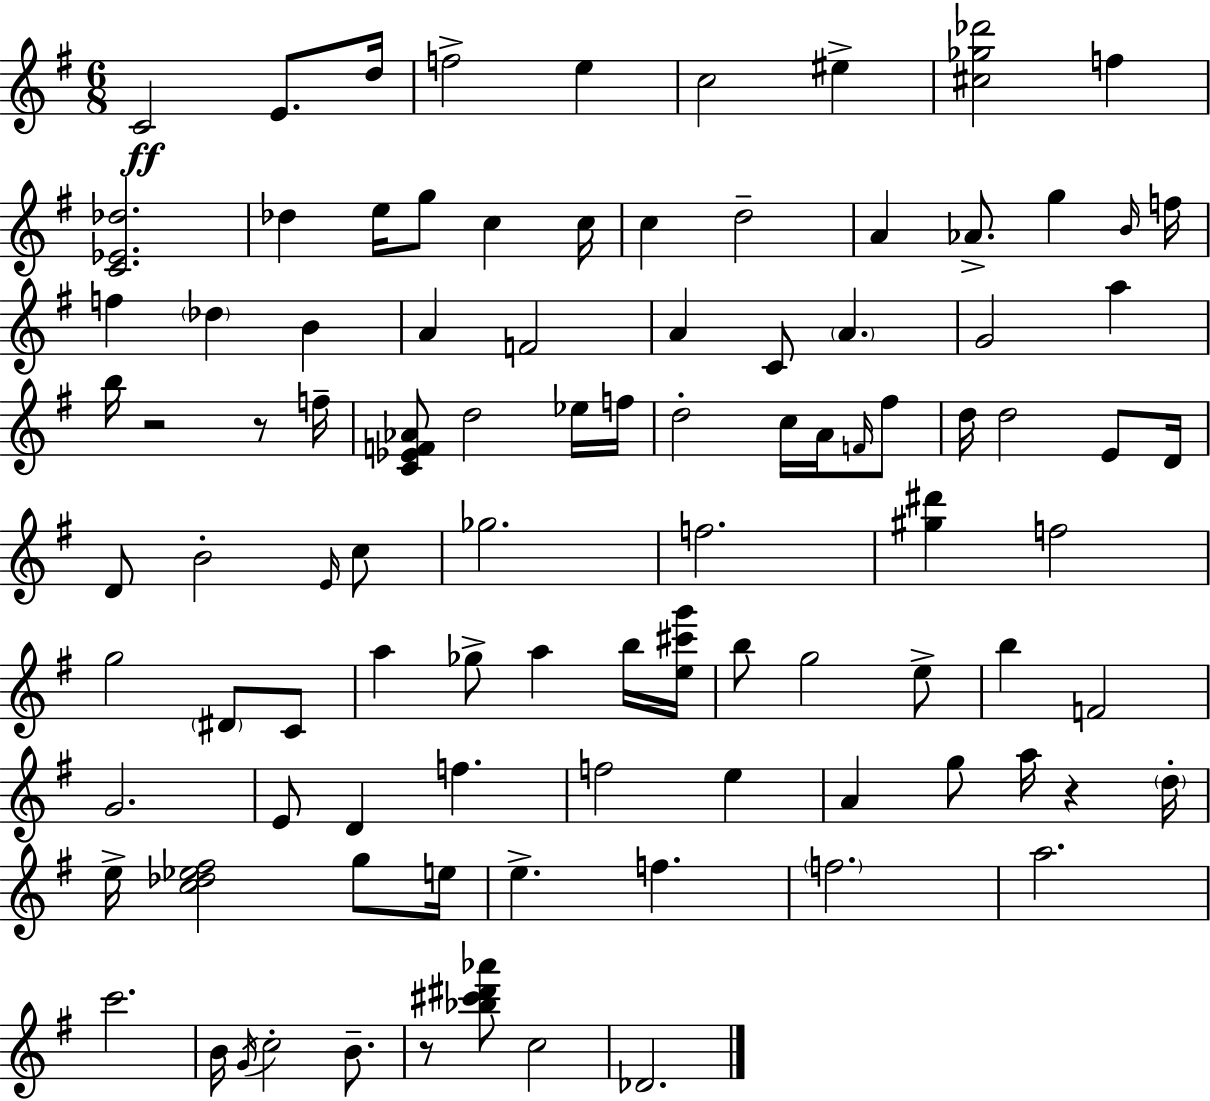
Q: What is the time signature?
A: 6/8